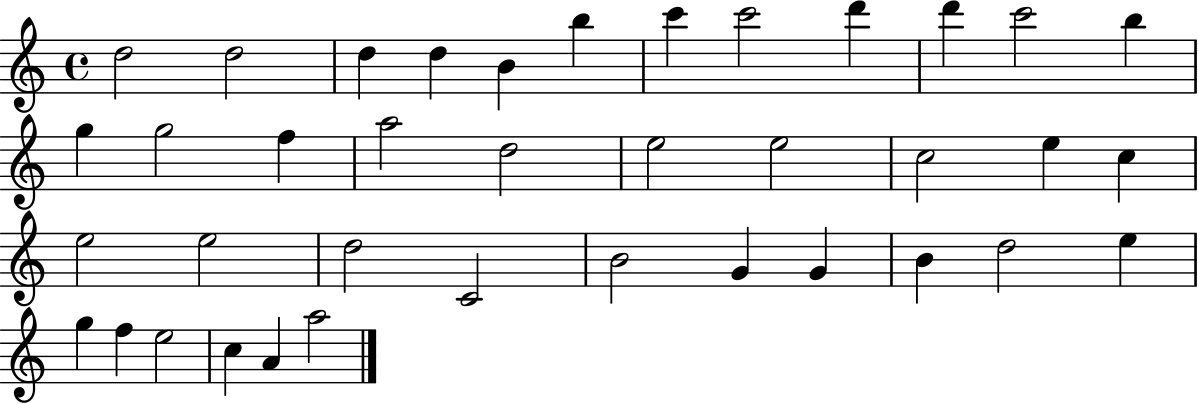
{
  \clef treble
  \time 4/4
  \defaultTimeSignature
  \key c \major
  d''2 d''2 | d''4 d''4 b'4 b''4 | c'''4 c'''2 d'''4 | d'''4 c'''2 b''4 | \break g''4 g''2 f''4 | a''2 d''2 | e''2 e''2 | c''2 e''4 c''4 | \break e''2 e''2 | d''2 c'2 | b'2 g'4 g'4 | b'4 d''2 e''4 | \break g''4 f''4 e''2 | c''4 a'4 a''2 | \bar "|."
}